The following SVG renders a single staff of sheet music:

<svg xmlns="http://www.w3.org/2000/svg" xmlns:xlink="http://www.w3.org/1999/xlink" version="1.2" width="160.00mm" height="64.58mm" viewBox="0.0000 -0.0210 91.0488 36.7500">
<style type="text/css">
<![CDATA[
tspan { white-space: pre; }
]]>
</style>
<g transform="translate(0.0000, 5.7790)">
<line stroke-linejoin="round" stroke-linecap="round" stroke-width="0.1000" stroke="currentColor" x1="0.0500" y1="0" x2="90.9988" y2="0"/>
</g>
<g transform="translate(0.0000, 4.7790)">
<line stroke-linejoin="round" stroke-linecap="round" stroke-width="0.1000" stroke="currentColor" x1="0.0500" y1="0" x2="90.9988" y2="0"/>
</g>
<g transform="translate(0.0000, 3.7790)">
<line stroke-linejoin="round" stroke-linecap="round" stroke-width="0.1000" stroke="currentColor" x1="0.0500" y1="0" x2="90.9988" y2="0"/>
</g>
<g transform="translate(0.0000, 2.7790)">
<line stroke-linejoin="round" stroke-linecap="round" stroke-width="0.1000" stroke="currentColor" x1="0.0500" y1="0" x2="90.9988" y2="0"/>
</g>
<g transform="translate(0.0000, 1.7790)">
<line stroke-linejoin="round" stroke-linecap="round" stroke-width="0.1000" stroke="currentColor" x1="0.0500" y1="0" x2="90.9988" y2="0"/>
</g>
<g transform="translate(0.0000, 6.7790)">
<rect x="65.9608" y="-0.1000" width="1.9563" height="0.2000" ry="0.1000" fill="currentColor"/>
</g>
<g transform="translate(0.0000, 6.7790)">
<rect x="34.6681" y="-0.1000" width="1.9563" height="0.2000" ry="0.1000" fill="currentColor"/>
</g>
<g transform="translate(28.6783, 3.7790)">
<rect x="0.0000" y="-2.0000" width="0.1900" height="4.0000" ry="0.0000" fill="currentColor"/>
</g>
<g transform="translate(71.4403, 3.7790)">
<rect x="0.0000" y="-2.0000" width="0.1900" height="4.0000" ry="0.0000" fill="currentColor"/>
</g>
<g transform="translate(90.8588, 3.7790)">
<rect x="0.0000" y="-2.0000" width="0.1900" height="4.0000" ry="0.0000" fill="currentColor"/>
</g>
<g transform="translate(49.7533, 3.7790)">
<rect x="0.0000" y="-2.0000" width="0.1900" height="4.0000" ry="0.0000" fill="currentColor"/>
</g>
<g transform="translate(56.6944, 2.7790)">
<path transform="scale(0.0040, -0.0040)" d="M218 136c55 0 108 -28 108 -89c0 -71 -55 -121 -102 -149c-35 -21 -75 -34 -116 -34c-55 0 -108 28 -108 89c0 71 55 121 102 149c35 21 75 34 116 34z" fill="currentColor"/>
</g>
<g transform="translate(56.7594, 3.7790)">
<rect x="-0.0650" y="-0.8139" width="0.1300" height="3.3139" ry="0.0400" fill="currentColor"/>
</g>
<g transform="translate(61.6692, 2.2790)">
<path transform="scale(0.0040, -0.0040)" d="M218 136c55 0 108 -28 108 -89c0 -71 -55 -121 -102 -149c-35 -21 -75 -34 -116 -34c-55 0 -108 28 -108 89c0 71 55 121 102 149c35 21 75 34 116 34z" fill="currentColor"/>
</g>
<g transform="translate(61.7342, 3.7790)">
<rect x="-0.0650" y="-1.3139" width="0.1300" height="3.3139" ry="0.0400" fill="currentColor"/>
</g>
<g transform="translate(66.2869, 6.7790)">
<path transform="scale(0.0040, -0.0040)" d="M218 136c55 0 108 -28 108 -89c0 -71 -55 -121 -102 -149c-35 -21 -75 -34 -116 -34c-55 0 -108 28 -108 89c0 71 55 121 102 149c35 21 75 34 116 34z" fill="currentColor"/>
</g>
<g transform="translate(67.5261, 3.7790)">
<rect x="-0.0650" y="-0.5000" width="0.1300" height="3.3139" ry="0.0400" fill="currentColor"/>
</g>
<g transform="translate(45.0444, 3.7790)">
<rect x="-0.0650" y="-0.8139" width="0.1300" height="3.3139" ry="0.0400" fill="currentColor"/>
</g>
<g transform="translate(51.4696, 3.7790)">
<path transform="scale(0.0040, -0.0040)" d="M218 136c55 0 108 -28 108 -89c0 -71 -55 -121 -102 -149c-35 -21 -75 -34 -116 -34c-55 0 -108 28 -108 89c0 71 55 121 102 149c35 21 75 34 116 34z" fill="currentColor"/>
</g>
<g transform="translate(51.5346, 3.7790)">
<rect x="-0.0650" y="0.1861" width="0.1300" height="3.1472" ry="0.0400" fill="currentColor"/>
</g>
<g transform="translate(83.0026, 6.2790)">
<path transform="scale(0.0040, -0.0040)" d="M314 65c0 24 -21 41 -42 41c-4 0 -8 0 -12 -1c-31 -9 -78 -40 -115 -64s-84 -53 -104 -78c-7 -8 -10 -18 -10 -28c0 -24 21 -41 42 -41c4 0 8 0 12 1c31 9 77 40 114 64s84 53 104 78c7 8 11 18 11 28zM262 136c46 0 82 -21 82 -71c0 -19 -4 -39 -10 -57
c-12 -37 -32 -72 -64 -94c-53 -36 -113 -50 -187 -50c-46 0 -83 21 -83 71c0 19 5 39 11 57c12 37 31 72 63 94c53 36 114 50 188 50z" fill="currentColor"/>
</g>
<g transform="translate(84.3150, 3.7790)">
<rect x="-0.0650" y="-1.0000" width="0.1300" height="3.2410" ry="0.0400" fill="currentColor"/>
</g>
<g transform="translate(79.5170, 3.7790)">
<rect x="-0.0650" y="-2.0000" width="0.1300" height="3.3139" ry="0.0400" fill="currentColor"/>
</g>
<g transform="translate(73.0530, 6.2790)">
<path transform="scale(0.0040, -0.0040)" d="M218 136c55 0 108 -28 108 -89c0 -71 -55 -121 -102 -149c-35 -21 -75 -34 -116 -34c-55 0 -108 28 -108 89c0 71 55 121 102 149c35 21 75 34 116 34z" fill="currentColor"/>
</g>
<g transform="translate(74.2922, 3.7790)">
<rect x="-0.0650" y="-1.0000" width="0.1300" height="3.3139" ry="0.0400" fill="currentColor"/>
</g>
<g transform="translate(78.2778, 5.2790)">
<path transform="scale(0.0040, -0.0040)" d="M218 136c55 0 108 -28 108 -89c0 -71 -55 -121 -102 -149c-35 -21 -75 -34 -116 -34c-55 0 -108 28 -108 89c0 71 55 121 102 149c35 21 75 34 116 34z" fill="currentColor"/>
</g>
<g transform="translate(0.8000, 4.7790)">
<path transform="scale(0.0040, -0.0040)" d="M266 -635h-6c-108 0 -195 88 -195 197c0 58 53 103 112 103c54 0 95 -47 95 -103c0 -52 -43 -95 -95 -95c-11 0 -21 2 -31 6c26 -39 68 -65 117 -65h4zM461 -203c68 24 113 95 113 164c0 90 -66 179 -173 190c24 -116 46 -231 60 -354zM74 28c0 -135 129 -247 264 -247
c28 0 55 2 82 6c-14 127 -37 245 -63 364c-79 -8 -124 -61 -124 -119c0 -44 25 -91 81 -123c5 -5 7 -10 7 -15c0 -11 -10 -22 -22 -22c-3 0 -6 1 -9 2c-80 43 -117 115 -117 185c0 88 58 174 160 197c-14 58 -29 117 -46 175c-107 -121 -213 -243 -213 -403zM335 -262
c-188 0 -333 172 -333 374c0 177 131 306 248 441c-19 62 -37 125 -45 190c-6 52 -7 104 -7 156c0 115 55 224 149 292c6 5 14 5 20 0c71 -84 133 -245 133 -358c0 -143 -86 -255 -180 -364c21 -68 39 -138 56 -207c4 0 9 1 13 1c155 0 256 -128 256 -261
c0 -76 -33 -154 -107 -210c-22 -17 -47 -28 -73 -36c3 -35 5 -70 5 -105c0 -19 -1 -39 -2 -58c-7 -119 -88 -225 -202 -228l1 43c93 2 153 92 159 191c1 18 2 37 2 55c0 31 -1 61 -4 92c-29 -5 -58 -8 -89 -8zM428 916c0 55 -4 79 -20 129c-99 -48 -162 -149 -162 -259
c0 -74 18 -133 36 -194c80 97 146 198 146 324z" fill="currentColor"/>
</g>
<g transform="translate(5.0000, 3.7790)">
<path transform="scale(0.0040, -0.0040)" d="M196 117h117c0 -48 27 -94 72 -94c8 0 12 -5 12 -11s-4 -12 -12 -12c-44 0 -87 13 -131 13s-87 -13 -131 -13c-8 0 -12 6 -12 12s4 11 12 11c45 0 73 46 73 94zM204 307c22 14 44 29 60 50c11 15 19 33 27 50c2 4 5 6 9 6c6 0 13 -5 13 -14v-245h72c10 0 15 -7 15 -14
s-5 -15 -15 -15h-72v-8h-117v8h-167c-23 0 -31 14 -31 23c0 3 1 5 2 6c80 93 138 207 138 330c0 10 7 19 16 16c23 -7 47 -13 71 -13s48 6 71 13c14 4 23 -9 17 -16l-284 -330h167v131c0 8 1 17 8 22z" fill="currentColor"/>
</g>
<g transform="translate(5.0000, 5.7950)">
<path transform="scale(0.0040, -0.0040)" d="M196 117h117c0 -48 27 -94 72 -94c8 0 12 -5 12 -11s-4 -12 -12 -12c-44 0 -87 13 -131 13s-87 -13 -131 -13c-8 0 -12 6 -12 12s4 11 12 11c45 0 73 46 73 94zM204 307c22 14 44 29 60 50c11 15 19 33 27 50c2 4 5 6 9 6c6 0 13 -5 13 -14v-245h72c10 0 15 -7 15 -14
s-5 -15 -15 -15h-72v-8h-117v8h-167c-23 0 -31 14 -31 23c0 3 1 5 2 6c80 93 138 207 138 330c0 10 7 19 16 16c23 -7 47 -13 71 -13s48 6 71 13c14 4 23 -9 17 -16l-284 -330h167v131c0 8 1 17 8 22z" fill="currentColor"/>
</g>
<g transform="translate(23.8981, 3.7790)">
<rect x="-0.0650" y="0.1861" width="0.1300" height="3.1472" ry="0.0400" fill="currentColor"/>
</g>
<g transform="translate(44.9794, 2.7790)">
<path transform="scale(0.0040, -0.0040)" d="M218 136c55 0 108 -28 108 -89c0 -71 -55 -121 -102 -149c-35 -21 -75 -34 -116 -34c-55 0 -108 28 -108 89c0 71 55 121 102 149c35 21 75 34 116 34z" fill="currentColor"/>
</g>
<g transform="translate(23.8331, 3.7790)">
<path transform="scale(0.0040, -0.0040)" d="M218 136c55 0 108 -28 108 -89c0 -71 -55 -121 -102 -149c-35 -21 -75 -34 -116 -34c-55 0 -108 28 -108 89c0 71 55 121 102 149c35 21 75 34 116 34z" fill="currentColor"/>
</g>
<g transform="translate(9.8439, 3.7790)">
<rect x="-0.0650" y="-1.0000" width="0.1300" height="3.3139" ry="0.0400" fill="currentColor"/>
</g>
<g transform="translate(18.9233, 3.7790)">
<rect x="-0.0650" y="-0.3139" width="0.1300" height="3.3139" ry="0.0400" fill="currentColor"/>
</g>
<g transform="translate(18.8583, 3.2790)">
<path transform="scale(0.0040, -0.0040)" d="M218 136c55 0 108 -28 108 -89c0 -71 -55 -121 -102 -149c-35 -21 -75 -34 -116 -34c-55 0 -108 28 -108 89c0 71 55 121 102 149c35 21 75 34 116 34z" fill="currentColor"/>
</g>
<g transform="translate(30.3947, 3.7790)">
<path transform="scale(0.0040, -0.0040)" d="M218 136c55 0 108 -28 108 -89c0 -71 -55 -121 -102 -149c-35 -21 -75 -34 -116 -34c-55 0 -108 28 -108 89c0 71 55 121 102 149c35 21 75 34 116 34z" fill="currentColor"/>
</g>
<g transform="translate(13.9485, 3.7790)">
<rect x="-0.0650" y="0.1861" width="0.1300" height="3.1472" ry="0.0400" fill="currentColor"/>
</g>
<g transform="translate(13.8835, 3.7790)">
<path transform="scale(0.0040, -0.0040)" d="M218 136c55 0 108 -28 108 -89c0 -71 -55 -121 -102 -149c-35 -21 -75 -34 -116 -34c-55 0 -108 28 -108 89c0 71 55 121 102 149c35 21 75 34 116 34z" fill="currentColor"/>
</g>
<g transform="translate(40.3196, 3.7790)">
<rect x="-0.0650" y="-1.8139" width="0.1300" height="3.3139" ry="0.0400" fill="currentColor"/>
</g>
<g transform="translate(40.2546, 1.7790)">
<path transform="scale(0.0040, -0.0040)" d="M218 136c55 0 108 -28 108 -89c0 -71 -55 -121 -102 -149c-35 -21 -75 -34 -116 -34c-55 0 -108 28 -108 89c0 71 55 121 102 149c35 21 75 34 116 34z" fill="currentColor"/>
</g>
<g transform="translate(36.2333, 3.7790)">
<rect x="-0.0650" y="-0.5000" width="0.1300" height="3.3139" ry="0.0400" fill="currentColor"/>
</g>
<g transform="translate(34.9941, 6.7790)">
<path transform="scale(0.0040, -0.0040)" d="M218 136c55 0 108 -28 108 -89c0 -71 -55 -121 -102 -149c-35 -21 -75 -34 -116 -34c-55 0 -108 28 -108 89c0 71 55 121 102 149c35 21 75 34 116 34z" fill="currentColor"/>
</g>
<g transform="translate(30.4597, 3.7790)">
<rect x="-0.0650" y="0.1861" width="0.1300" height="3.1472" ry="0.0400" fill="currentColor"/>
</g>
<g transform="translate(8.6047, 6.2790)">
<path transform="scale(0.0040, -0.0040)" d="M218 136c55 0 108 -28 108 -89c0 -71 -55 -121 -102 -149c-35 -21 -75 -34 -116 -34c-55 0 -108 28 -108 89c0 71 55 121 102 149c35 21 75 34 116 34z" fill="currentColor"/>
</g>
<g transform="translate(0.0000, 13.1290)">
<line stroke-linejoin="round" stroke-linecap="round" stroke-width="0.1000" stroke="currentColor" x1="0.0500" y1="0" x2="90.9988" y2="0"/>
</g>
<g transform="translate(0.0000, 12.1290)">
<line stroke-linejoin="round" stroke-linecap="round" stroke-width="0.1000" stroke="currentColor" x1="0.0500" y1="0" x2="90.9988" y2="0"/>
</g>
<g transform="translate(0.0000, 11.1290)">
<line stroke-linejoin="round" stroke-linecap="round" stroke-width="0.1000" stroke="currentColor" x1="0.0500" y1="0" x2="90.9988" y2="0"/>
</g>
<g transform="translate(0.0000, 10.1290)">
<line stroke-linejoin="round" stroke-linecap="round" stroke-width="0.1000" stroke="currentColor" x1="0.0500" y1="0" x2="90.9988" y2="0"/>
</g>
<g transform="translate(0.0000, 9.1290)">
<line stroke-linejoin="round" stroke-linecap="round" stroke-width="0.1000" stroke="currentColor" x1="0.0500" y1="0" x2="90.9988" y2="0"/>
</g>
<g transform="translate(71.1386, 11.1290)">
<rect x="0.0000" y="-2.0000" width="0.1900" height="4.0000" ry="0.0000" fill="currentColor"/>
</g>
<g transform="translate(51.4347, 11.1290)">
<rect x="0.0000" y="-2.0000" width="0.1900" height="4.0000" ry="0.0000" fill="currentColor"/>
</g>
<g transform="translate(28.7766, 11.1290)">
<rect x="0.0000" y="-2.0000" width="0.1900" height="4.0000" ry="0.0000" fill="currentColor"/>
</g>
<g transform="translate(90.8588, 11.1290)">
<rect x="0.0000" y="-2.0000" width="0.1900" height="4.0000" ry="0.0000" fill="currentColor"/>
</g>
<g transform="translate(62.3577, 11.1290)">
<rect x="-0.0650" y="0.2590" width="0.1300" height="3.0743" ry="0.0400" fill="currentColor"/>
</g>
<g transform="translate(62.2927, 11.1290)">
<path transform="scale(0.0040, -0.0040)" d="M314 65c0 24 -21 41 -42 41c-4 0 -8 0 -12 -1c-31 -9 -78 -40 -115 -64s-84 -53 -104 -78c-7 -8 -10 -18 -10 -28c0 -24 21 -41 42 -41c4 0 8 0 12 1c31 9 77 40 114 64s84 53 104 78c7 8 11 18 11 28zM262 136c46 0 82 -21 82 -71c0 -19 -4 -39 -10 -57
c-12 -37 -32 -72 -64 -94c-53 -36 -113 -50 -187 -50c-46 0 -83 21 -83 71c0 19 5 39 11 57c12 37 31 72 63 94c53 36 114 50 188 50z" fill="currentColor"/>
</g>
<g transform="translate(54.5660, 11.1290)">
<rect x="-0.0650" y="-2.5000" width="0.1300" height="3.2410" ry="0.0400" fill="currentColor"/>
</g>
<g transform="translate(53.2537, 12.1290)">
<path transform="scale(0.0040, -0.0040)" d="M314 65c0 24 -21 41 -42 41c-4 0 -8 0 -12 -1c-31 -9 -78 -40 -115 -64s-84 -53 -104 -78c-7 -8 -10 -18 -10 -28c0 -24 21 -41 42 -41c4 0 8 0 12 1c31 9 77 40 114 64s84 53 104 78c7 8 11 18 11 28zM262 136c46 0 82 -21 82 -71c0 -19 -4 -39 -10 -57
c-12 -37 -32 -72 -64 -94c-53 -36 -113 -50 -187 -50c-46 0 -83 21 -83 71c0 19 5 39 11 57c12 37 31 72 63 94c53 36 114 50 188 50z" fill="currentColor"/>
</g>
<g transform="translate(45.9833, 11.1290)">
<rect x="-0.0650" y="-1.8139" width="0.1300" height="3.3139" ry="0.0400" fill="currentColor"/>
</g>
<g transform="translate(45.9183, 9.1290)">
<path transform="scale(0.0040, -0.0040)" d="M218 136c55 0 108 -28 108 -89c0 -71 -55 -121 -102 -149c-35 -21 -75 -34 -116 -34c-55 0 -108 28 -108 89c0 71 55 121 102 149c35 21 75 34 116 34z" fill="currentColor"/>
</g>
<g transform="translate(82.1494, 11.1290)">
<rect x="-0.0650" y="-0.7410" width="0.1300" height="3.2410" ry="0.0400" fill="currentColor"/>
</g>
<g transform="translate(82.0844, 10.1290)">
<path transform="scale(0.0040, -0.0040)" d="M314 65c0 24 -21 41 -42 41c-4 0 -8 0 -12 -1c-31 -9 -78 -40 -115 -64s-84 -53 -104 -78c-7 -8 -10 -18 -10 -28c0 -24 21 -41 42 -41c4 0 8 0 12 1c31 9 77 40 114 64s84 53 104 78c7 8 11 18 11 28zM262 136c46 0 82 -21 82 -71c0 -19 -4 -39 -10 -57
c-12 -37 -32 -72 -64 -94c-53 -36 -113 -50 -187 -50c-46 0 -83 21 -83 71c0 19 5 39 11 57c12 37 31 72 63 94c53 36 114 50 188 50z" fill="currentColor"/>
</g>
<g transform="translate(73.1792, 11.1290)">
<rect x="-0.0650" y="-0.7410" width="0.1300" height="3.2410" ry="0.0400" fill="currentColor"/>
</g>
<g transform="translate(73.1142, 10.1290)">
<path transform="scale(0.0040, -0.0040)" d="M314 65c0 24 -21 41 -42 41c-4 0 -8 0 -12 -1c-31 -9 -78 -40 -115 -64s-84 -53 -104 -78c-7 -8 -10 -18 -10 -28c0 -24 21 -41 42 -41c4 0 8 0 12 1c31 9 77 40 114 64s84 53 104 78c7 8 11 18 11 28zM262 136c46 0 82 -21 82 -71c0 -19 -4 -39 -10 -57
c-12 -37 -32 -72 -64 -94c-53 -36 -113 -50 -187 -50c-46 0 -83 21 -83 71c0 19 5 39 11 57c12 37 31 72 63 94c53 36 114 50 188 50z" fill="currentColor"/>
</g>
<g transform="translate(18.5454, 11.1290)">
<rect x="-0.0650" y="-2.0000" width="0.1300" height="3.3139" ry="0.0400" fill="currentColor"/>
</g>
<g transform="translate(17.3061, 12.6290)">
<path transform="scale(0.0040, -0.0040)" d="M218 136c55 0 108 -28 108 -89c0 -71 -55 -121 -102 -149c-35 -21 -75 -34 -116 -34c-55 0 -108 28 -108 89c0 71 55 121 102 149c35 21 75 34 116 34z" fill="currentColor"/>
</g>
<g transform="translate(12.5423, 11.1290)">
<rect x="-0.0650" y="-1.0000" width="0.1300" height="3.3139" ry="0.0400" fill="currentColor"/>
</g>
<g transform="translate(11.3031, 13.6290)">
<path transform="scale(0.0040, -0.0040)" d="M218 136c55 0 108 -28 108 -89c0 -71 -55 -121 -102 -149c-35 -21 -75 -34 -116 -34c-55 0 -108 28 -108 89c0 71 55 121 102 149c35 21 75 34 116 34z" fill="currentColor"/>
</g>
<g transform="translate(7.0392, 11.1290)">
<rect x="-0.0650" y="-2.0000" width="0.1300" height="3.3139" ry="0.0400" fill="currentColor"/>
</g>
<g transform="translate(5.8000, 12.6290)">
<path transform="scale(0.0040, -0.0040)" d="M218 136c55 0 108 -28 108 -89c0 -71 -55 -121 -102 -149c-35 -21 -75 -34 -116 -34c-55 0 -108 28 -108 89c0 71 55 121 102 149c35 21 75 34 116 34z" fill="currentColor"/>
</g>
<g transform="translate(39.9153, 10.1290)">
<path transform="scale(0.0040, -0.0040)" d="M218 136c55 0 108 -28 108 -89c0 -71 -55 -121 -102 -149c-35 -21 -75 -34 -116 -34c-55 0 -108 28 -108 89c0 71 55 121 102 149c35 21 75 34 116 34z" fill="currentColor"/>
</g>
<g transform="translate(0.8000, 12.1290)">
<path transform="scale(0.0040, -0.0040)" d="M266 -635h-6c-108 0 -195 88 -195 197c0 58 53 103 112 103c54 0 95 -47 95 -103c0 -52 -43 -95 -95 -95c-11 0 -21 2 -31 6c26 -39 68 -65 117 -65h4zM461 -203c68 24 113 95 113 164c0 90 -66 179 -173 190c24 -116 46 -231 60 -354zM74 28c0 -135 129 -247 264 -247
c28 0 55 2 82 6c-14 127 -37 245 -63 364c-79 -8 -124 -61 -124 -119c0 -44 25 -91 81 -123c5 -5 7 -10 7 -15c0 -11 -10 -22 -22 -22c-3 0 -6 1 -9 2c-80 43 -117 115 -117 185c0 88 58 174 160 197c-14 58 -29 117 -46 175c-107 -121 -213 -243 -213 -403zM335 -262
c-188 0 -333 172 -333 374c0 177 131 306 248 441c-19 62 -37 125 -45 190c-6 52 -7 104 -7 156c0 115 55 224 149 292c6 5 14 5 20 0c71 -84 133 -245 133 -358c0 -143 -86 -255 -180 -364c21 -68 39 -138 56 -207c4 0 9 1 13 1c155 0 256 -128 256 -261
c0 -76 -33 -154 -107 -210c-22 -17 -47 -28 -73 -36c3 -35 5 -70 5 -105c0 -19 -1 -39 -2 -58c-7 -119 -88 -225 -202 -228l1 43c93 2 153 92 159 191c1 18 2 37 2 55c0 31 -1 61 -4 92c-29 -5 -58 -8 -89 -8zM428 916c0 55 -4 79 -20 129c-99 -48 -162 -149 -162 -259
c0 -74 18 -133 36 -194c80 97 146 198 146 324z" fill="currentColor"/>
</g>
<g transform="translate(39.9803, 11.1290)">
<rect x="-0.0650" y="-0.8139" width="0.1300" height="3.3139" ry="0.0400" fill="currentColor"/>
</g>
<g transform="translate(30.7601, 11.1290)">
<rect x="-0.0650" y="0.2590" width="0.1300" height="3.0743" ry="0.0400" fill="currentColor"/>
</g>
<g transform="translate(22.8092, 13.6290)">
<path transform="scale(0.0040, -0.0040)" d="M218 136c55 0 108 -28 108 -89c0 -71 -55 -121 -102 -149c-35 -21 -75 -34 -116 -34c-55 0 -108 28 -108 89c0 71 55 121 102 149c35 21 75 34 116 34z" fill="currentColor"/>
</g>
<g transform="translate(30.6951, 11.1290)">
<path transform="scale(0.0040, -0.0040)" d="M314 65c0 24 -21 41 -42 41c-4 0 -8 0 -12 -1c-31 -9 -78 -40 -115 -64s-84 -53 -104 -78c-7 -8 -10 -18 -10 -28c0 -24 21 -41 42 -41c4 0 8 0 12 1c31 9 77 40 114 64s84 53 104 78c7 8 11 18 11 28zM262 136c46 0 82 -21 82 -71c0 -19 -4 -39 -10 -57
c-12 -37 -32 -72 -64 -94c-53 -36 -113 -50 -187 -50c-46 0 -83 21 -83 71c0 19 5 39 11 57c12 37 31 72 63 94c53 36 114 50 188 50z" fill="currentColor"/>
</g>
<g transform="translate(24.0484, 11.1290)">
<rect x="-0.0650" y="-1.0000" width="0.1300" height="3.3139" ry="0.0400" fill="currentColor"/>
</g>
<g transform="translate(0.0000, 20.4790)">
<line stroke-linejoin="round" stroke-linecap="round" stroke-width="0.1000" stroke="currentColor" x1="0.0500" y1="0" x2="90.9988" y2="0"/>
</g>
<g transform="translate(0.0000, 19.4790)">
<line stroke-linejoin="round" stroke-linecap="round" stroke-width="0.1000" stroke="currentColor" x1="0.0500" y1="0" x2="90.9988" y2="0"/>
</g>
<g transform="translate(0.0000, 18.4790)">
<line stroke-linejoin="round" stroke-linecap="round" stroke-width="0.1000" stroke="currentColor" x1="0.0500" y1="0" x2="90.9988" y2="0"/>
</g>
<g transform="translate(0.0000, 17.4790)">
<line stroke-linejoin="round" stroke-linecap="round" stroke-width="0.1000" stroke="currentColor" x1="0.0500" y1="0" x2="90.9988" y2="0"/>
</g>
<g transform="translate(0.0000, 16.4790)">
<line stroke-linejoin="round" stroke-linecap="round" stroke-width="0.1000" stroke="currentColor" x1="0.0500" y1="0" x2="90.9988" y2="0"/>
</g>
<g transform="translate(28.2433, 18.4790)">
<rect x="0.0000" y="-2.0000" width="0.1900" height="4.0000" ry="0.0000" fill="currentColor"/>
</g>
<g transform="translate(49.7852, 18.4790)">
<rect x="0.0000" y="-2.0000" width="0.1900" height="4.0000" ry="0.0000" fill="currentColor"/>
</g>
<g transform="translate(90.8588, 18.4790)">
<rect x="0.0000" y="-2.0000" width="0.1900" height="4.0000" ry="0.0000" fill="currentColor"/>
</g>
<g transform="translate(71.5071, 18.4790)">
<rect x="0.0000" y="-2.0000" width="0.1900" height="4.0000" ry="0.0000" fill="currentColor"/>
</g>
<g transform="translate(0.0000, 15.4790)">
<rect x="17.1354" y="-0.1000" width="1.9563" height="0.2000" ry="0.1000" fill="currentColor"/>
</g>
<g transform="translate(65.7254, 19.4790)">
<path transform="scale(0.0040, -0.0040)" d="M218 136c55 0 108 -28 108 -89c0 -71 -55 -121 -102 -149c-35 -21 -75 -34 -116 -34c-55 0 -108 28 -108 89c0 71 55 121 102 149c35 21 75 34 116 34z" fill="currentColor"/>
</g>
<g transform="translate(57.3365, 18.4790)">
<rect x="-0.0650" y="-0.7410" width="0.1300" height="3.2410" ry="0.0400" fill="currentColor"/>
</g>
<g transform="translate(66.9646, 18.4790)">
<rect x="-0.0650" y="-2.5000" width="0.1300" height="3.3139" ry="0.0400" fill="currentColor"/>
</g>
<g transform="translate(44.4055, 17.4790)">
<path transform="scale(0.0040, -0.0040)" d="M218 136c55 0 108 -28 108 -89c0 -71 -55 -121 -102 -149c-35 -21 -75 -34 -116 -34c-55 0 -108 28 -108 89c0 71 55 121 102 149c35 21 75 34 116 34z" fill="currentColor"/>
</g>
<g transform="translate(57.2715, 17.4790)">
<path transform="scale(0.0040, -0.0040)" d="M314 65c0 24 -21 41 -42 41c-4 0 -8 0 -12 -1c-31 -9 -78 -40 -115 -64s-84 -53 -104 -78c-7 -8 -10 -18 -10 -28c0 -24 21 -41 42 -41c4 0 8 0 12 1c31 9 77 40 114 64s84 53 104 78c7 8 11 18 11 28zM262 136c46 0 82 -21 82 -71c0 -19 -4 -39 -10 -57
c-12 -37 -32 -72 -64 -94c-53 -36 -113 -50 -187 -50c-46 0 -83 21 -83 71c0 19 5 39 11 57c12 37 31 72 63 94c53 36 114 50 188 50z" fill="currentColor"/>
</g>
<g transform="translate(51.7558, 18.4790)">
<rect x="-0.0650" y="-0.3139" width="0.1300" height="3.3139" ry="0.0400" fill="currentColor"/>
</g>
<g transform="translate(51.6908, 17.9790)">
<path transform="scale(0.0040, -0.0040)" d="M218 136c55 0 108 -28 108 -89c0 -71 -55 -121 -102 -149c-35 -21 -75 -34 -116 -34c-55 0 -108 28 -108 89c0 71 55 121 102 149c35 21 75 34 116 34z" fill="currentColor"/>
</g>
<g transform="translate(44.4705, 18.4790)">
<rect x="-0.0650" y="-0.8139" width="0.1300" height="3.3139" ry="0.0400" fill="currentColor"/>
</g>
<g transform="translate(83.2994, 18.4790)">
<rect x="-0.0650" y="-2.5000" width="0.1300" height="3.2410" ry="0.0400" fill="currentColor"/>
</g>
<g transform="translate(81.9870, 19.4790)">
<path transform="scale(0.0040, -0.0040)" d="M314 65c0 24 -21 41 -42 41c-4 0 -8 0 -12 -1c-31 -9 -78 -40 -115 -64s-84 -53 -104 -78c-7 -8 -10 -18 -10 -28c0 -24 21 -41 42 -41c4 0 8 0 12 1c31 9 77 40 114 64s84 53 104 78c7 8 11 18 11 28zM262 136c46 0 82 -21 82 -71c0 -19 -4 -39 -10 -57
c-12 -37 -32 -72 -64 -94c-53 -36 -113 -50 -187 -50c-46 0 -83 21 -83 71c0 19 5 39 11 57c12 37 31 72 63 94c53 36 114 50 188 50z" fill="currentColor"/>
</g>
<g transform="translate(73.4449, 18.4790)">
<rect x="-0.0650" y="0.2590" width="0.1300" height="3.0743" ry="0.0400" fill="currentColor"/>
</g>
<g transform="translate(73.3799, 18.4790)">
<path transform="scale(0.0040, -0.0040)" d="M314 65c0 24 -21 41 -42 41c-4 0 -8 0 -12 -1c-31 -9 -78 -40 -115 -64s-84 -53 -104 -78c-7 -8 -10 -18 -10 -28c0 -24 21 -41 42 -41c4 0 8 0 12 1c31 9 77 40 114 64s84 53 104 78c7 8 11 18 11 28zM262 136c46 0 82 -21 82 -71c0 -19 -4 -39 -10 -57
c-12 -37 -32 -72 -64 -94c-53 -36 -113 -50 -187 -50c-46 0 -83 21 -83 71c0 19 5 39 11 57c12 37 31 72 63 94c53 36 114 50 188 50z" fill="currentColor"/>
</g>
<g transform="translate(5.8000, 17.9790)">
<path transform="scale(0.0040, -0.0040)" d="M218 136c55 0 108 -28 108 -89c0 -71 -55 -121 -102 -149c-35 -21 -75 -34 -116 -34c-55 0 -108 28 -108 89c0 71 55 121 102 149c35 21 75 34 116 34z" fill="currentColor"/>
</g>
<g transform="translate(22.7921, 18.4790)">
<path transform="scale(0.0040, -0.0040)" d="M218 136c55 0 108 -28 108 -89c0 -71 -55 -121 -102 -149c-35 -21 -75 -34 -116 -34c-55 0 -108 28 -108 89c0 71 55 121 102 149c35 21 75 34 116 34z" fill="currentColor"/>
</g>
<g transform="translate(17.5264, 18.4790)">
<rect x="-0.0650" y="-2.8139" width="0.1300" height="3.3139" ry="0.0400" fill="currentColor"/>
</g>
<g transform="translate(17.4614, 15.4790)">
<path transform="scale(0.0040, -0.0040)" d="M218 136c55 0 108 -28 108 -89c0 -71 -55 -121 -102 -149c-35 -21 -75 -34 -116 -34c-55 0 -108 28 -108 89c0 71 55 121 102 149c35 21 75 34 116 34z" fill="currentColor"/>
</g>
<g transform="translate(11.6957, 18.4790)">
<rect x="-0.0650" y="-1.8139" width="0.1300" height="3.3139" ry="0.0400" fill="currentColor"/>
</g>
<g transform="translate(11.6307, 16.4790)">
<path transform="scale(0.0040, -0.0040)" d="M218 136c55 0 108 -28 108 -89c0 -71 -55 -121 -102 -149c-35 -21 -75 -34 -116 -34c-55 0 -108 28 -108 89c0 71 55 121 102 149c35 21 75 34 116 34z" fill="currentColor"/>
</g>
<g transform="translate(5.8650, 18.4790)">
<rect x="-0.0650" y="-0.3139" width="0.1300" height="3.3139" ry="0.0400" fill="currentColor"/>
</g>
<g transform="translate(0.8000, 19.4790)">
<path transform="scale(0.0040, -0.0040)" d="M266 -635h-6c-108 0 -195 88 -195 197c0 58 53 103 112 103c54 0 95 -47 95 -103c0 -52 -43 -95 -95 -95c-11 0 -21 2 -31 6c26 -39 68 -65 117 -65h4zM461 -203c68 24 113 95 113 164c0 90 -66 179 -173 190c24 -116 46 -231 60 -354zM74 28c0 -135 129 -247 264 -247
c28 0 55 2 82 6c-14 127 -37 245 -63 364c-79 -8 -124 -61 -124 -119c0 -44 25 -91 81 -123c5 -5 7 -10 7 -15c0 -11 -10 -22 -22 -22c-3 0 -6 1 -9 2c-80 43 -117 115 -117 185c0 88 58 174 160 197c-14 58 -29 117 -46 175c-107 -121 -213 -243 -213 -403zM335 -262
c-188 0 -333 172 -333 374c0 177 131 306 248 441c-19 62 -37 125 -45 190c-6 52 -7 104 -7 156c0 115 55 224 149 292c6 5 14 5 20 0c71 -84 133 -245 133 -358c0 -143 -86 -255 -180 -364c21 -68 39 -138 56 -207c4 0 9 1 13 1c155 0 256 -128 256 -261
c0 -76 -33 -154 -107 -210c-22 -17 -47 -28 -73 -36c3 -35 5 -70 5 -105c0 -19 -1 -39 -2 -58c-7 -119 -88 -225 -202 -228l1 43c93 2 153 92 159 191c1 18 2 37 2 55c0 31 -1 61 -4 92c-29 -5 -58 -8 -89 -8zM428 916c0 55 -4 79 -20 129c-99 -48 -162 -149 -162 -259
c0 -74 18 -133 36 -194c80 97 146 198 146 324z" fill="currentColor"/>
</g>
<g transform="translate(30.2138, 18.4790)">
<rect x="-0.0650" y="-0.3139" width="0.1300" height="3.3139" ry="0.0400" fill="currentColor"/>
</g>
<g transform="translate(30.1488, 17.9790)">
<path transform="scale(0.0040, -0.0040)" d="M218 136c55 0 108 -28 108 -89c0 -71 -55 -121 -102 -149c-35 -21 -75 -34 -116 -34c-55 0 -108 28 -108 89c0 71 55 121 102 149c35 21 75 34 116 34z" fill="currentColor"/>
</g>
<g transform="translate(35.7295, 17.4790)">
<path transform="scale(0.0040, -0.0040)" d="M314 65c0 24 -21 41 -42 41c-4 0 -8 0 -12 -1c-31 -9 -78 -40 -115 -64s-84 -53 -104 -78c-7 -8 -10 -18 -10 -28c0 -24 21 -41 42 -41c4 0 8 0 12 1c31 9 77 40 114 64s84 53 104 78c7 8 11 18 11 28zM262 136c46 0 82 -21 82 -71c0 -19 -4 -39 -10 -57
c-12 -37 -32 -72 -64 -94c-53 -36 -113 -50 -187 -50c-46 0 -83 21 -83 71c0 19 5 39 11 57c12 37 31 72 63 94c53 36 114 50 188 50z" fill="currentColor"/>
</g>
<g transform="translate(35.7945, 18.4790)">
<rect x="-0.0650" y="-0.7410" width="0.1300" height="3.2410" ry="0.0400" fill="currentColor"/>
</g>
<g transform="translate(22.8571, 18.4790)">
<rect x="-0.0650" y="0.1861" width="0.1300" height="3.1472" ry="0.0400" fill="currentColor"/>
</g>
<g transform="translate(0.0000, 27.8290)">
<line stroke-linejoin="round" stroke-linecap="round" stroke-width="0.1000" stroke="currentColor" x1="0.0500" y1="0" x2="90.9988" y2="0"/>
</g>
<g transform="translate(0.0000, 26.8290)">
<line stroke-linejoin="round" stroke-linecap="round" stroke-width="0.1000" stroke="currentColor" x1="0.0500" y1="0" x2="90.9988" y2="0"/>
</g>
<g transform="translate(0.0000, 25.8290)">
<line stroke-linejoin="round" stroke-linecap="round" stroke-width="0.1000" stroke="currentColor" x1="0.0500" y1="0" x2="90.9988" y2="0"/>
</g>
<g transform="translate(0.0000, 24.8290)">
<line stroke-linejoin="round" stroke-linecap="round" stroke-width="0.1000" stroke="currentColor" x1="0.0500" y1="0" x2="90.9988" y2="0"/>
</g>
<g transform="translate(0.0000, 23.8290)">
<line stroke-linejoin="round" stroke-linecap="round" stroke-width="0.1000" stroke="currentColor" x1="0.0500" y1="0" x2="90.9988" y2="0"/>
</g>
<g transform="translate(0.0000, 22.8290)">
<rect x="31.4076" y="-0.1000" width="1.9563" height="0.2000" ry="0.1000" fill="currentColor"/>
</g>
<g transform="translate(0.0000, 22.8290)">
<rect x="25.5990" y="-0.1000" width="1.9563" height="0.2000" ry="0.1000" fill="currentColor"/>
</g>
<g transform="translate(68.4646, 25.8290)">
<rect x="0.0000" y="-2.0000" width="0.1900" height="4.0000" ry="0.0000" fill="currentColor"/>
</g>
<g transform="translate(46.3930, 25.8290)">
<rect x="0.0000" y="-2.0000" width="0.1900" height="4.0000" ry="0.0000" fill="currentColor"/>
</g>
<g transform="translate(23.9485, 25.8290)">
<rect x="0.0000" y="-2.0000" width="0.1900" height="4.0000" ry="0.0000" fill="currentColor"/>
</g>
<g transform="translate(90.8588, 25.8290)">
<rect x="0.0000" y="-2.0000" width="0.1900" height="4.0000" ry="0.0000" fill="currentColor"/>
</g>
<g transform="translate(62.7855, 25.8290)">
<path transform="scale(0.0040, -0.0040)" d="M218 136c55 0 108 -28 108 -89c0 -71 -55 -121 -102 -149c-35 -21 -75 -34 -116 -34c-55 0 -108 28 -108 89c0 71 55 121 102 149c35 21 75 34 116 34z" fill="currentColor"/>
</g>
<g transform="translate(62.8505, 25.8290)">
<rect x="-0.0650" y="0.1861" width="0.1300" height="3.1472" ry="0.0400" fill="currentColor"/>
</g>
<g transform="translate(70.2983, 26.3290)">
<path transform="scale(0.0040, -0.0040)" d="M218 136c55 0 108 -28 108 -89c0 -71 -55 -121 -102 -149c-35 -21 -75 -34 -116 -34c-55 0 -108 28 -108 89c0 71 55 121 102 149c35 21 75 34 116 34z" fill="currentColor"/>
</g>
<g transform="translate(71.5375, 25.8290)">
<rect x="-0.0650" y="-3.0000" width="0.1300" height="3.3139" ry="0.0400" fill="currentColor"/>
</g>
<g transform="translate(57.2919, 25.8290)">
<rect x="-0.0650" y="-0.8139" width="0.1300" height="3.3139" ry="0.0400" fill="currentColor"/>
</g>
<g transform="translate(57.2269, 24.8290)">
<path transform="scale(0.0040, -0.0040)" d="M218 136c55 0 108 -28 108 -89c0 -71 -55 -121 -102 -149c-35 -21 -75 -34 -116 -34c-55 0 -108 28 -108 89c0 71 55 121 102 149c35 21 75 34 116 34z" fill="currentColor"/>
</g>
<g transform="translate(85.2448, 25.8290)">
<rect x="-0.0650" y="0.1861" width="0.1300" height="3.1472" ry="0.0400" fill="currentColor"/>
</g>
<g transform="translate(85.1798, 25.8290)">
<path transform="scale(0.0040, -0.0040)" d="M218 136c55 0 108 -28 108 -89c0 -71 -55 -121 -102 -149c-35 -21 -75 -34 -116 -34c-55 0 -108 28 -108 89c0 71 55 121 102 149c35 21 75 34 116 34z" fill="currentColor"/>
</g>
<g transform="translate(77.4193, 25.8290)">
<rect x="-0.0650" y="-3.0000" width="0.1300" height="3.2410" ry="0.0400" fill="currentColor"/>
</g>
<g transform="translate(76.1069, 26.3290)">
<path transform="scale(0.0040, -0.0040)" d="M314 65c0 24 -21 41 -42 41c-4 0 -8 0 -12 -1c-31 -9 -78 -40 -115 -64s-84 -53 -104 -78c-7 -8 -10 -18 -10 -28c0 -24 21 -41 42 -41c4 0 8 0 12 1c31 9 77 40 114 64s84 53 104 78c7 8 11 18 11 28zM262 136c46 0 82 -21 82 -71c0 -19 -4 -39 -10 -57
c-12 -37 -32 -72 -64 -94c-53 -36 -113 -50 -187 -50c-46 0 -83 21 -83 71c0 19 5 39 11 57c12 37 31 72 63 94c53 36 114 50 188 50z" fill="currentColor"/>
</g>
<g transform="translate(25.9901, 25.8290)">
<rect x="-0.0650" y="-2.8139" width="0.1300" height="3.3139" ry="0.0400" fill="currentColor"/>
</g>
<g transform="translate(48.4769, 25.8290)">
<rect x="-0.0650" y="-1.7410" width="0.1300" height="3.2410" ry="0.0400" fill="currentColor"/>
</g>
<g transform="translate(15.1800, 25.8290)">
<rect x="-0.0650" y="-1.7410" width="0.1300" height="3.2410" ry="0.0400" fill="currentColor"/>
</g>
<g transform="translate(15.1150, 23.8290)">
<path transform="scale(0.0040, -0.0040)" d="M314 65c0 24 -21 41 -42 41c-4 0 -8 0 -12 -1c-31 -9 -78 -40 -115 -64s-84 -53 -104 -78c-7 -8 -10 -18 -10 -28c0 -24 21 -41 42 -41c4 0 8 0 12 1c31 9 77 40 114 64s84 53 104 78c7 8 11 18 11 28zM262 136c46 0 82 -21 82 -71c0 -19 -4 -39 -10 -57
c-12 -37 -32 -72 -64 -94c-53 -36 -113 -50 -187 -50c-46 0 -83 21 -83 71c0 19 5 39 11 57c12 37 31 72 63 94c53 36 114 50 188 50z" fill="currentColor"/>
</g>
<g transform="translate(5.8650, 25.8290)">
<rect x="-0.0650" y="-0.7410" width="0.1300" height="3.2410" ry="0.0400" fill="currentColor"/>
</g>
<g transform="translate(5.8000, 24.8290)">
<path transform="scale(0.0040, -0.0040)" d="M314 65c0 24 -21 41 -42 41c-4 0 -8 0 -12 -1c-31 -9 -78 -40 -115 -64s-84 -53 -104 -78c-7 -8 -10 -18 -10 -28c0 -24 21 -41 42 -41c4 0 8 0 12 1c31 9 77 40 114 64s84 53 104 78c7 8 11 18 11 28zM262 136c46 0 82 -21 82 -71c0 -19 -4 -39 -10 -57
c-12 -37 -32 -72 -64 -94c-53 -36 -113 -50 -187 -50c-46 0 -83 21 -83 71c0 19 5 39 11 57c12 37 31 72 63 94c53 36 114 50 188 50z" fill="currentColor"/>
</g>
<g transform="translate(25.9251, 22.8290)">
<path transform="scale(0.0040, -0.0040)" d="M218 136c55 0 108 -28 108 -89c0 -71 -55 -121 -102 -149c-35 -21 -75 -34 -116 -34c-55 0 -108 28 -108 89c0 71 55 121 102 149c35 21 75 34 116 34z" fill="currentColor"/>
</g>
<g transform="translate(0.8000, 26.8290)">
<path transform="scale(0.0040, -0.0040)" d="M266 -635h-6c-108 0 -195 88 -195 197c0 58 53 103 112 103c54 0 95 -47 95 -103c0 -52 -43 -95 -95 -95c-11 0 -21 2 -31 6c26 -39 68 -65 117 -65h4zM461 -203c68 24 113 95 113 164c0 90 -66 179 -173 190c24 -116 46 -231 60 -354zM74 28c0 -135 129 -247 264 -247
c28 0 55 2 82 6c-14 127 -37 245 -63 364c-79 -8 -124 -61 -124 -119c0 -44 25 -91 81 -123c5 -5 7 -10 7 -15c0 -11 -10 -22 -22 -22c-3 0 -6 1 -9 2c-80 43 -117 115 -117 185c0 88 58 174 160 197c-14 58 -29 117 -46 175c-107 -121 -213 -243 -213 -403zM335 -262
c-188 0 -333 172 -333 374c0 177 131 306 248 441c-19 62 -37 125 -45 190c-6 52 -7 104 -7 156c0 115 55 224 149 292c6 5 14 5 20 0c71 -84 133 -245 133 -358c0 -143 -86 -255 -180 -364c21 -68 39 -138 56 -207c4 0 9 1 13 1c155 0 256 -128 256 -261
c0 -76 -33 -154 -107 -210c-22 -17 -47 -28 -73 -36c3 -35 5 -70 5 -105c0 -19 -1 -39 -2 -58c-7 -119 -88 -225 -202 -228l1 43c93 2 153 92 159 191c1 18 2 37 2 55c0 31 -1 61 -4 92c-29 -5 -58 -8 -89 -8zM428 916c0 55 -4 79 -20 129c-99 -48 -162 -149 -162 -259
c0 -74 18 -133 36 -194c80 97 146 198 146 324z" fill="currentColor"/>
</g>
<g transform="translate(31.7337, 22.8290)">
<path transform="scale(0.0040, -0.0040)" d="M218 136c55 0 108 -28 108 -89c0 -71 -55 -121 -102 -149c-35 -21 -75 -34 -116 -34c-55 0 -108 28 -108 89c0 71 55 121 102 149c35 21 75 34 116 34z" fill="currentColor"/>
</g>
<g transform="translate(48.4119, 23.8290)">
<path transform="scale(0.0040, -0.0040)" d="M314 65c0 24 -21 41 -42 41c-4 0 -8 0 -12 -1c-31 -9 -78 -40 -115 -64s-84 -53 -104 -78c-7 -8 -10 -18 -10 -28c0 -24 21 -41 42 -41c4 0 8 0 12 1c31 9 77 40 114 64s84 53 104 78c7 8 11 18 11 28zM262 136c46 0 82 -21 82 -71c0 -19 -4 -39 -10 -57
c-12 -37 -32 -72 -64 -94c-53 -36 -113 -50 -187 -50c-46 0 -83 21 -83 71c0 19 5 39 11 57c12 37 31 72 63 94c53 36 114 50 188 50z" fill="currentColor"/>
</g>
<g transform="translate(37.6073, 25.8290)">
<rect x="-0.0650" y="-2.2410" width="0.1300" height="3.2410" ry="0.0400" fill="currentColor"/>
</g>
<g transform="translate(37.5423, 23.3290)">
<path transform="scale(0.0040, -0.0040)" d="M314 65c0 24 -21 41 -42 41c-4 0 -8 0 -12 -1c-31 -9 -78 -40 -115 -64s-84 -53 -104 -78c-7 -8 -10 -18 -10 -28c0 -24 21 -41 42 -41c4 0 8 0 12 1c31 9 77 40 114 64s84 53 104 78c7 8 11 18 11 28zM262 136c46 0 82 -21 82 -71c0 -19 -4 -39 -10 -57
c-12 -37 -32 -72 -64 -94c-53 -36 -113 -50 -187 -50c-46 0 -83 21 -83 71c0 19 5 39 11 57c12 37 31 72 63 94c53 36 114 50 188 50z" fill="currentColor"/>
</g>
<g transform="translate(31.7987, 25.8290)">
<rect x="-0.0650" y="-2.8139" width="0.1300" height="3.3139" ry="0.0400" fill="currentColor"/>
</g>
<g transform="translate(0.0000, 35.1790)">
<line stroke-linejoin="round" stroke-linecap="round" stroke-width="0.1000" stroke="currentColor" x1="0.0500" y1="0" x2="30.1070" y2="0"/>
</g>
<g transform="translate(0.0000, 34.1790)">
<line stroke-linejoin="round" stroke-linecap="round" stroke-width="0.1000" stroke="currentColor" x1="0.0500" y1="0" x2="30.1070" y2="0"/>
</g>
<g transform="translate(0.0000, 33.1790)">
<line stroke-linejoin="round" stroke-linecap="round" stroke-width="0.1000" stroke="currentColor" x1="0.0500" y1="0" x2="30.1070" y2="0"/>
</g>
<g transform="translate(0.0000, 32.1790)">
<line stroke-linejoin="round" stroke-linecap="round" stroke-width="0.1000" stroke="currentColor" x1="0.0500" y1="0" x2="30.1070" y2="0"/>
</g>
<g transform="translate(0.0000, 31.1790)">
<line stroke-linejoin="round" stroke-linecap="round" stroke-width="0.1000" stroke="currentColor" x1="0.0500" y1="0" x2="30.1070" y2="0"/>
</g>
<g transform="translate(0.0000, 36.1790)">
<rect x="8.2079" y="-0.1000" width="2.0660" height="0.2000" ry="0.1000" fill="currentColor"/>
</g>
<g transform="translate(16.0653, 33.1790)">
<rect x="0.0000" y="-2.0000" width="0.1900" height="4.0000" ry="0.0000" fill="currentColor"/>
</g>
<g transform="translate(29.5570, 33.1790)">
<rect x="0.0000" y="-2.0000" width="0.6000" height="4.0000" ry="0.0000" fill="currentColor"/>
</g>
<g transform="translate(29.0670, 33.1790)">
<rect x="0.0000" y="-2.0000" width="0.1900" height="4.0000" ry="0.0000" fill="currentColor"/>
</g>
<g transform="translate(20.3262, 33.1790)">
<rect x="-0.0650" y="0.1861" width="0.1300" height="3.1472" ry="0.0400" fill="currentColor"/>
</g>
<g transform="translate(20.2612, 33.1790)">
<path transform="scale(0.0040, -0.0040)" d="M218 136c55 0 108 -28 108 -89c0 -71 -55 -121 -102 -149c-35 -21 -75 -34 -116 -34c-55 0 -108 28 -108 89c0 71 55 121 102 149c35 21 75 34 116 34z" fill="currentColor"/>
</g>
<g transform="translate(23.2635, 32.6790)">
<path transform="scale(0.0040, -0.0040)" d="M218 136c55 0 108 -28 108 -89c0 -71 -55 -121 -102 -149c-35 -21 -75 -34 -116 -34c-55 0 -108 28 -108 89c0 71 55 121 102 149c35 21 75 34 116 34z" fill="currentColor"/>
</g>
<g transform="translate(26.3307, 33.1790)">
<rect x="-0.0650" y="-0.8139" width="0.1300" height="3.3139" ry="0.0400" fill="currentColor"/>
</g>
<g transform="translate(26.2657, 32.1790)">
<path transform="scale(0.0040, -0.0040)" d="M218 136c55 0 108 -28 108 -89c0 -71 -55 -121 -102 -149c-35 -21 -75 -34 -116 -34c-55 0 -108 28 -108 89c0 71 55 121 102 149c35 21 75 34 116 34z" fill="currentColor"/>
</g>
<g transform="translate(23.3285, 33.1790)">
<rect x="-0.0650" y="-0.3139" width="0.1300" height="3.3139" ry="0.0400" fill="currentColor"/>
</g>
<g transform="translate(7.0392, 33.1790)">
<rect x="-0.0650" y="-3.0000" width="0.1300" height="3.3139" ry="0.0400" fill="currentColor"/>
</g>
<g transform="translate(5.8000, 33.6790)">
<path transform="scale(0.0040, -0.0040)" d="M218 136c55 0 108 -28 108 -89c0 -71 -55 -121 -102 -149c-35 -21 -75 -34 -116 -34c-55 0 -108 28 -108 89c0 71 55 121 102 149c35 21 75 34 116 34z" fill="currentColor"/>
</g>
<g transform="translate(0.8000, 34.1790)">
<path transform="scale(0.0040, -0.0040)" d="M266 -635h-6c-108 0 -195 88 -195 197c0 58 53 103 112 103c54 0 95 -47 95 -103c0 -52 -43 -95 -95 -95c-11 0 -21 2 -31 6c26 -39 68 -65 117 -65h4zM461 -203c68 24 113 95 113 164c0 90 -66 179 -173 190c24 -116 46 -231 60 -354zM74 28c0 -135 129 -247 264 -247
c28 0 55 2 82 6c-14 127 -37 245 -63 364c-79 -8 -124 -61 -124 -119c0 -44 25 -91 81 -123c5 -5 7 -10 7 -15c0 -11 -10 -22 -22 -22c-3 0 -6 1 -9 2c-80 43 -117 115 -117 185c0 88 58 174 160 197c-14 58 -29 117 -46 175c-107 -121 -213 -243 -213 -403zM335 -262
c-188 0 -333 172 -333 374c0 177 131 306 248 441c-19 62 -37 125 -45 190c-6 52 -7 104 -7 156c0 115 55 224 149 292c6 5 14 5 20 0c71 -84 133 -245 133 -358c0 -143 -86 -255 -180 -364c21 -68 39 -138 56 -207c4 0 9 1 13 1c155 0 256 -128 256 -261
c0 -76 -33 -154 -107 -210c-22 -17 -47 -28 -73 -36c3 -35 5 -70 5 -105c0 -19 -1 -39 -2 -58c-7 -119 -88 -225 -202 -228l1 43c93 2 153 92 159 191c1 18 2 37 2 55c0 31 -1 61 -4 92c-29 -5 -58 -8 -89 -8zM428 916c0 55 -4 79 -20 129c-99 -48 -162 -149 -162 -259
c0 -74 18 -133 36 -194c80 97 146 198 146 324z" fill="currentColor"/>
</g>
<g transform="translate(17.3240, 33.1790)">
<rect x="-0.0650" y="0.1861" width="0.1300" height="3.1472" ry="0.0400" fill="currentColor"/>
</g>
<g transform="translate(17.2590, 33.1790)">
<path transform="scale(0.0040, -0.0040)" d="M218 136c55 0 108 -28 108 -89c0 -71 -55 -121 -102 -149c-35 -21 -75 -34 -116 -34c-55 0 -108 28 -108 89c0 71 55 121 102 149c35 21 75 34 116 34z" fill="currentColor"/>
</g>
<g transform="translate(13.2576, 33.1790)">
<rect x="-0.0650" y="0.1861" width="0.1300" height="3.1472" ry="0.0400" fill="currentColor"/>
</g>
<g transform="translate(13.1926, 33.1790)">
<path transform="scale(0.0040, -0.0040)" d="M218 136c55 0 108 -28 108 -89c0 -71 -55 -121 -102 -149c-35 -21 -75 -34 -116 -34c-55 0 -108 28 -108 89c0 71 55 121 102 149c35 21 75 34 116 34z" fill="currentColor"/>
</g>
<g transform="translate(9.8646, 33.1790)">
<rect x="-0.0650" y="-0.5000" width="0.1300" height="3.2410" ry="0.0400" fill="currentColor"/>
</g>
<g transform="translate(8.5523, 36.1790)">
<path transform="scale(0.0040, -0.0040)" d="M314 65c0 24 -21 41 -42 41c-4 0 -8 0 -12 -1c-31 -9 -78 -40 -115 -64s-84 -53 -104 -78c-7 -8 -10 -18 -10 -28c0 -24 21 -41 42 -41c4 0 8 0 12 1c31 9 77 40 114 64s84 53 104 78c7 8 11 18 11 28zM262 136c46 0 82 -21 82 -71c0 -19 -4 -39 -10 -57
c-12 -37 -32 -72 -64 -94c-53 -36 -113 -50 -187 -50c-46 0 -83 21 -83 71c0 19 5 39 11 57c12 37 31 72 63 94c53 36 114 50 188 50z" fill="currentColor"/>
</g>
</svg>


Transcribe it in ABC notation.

X:1
T:
M:4/4
L:1/8
K:C
D2 B2 c2 B2 | B2 C2 f2 d2 | B2 d2 e2 C2 | D2 F2 D4 |
F2 D2 F2 D2 | B4 d2 f2 | G4 B4 | d4 d4 |
c2 f2 a2 B2 | c2 d4 d2 | c2 d4 G2 | B4 G4 |
d4 f4 | a2 a2 g4 | f4 d2 B2 | A2 A4 B2 |
A2 C4 B2 | B2 B2 c2 d2 |]